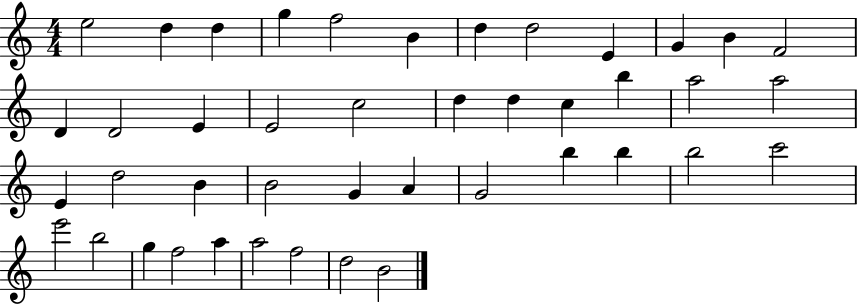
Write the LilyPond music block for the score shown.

{
  \clef treble
  \numericTimeSignature
  \time 4/4
  \key c \major
  e''2 d''4 d''4 | g''4 f''2 b'4 | d''4 d''2 e'4 | g'4 b'4 f'2 | \break d'4 d'2 e'4 | e'2 c''2 | d''4 d''4 c''4 b''4 | a''2 a''2 | \break e'4 d''2 b'4 | b'2 g'4 a'4 | g'2 b''4 b''4 | b''2 c'''2 | \break e'''2 b''2 | g''4 f''2 a''4 | a''2 f''2 | d''2 b'2 | \break \bar "|."
}